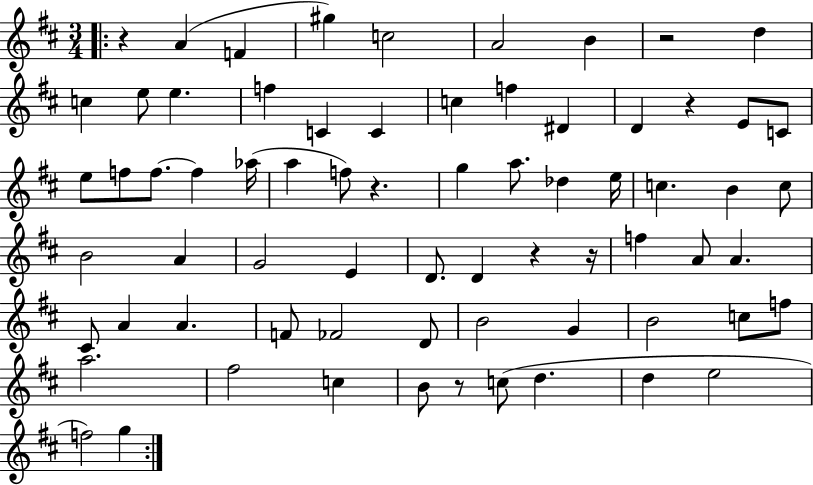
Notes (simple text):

R/q A4/q F4/q G#5/q C5/h A4/h B4/q R/h D5/q C5/q E5/e E5/q. F5/q C4/q C4/q C5/q F5/q D#4/q D4/q R/q E4/e C4/e E5/e F5/e F5/e. F5/q Ab5/s A5/q F5/e R/q. G5/q A5/e. Db5/q E5/s C5/q. B4/q C5/e B4/h A4/q G4/h E4/q D4/e. D4/q R/q R/s F5/q A4/e A4/q. C#4/e A4/q A4/q. F4/e Fb4/h D4/e B4/h G4/q B4/h C5/e F5/e A5/h. F#5/h C5/q B4/e R/e C5/e D5/q. D5/q E5/h F5/h G5/q